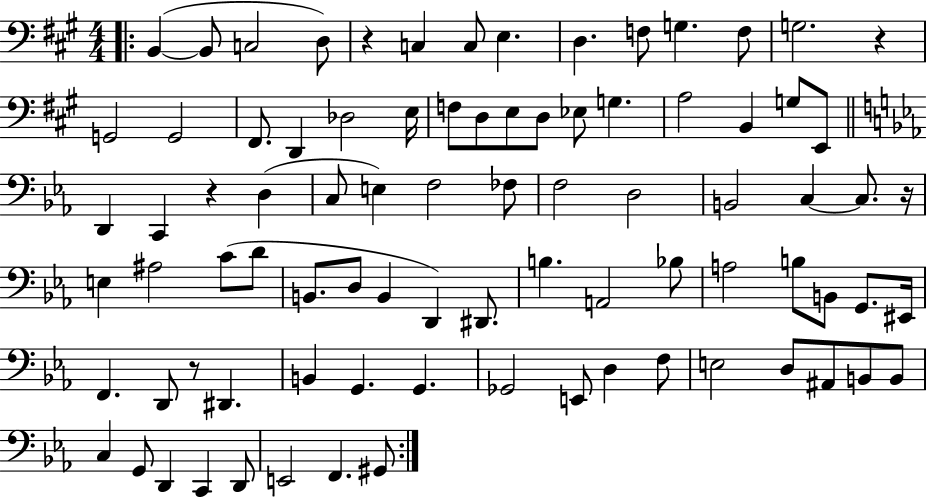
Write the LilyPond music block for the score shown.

{
  \clef bass
  \numericTimeSignature
  \time 4/4
  \key a \major
  \repeat volta 2 { \bar ".|:" b,4~( b,8 c2 d8) | r4 c4 c8 e4. | d4. f8 g4. f8 | g2. r4 | \break g,2 g,2 | fis,8. d,4 des2 e16 | f8 d8 e8 d8 ees8 g4. | a2 b,4 g8 e,8 | \break \bar "||" \break \key ees \major d,4 c,4 r4 d4( | c8 e4) f2 fes8 | f2 d2 | b,2 c4~ c8. r16 | \break e4 ais2 c'8( d'8 | b,8. d8 b,4 d,4) dis,8. | b4. a,2 bes8 | a2 b8 b,8 g,8. eis,16 | \break f,4. d,8 r8 dis,4. | b,4 g,4. g,4. | ges,2 e,8 d4 f8 | e2 d8 ais,8 b,8 b,8 | \break c4 g,8 d,4 c,4 d,8 | e,2 f,4. gis,8 | }
}